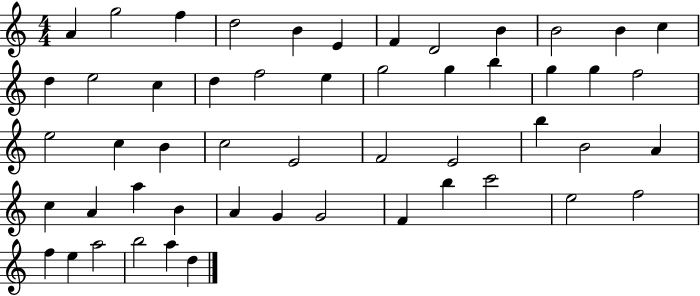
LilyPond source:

{
  \clef treble
  \numericTimeSignature
  \time 4/4
  \key c \major
  a'4 g''2 f''4 | d''2 b'4 e'4 | f'4 d'2 b'4 | b'2 b'4 c''4 | \break d''4 e''2 c''4 | d''4 f''2 e''4 | g''2 g''4 b''4 | g''4 g''4 f''2 | \break e''2 c''4 b'4 | c''2 e'2 | f'2 e'2 | b''4 b'2 a'4 | \break c''4 a'4 a''4 b'4 | a'4 g'4 g'2 | f'4 b''4 c'''2 | e''2 f''2 | \break f''4 e''4 a''2 | b''2 a''4 d''4 | \bar "|."
}